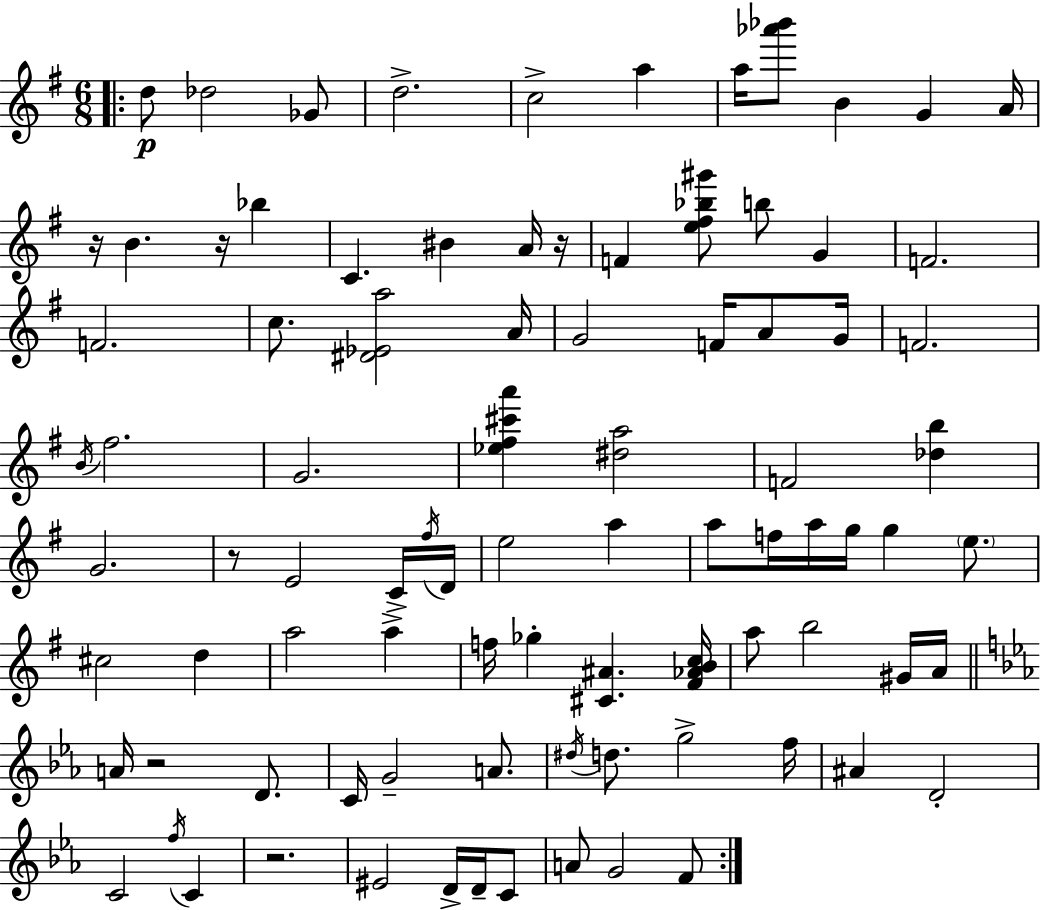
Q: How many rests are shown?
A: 6